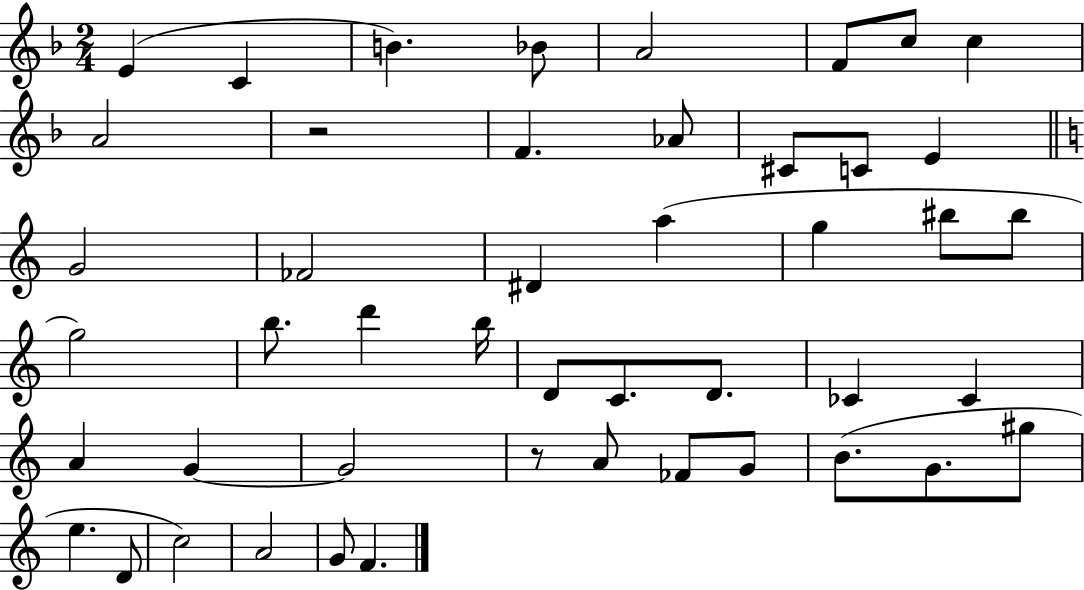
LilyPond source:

{
  \clef treble
  \numericTimeSignature
  \time 2/4
  \key f \major
  e'4( c'4 | b'4.) bes'8 | a'2 | f'8 c''8 c''4 | \break a'2 | r2 | f'4. aes'8 | cis'8 c'8 e'4 | \break \bar "||" \break \key a \minor g'2 | fes'2 | dis'4 a''4( | g''4 bis''8 bis''8 | \break g''2) | b''8. d'''4 b''16 | d'8 c'8. d'8. | ces'4 ces'4 | \break a'4 g'4~ | g'2 | r8 a'8 fes'8 g'8 | b'8.( g'8. gis''8 | \break e''4. d'8 | c''2) | a'2 | g'8 f'4. | \break \bar "|."
}